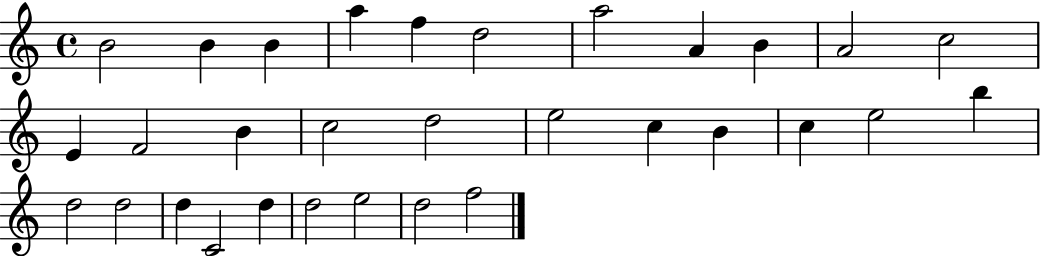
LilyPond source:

{
  \clef treble
  \time 4/4
  \defaultTimeSignature
  \key c \major
  b'2 b'4 b'4 | a''4 f''4 d''2 | a''2 a'4 b'4 | a'2 c''2 | \break e'4 f'2 b'4 | c''2 d''2 | e''2 c''4 b'4 | c''4 e''2 b''4 | \break d''2 d''2 | d''4 c'2 d''4 | d''2 e''2 | d''2 f''2 | \break \bar "|."
}